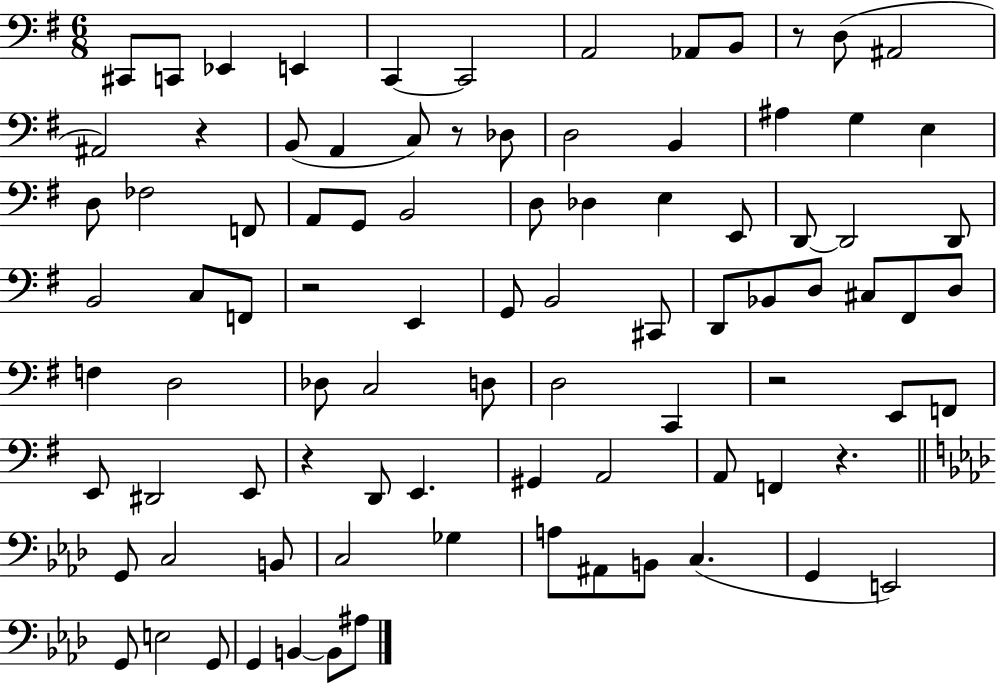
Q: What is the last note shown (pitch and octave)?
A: A#3